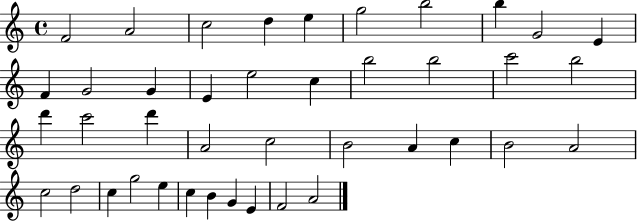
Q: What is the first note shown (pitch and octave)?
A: F4